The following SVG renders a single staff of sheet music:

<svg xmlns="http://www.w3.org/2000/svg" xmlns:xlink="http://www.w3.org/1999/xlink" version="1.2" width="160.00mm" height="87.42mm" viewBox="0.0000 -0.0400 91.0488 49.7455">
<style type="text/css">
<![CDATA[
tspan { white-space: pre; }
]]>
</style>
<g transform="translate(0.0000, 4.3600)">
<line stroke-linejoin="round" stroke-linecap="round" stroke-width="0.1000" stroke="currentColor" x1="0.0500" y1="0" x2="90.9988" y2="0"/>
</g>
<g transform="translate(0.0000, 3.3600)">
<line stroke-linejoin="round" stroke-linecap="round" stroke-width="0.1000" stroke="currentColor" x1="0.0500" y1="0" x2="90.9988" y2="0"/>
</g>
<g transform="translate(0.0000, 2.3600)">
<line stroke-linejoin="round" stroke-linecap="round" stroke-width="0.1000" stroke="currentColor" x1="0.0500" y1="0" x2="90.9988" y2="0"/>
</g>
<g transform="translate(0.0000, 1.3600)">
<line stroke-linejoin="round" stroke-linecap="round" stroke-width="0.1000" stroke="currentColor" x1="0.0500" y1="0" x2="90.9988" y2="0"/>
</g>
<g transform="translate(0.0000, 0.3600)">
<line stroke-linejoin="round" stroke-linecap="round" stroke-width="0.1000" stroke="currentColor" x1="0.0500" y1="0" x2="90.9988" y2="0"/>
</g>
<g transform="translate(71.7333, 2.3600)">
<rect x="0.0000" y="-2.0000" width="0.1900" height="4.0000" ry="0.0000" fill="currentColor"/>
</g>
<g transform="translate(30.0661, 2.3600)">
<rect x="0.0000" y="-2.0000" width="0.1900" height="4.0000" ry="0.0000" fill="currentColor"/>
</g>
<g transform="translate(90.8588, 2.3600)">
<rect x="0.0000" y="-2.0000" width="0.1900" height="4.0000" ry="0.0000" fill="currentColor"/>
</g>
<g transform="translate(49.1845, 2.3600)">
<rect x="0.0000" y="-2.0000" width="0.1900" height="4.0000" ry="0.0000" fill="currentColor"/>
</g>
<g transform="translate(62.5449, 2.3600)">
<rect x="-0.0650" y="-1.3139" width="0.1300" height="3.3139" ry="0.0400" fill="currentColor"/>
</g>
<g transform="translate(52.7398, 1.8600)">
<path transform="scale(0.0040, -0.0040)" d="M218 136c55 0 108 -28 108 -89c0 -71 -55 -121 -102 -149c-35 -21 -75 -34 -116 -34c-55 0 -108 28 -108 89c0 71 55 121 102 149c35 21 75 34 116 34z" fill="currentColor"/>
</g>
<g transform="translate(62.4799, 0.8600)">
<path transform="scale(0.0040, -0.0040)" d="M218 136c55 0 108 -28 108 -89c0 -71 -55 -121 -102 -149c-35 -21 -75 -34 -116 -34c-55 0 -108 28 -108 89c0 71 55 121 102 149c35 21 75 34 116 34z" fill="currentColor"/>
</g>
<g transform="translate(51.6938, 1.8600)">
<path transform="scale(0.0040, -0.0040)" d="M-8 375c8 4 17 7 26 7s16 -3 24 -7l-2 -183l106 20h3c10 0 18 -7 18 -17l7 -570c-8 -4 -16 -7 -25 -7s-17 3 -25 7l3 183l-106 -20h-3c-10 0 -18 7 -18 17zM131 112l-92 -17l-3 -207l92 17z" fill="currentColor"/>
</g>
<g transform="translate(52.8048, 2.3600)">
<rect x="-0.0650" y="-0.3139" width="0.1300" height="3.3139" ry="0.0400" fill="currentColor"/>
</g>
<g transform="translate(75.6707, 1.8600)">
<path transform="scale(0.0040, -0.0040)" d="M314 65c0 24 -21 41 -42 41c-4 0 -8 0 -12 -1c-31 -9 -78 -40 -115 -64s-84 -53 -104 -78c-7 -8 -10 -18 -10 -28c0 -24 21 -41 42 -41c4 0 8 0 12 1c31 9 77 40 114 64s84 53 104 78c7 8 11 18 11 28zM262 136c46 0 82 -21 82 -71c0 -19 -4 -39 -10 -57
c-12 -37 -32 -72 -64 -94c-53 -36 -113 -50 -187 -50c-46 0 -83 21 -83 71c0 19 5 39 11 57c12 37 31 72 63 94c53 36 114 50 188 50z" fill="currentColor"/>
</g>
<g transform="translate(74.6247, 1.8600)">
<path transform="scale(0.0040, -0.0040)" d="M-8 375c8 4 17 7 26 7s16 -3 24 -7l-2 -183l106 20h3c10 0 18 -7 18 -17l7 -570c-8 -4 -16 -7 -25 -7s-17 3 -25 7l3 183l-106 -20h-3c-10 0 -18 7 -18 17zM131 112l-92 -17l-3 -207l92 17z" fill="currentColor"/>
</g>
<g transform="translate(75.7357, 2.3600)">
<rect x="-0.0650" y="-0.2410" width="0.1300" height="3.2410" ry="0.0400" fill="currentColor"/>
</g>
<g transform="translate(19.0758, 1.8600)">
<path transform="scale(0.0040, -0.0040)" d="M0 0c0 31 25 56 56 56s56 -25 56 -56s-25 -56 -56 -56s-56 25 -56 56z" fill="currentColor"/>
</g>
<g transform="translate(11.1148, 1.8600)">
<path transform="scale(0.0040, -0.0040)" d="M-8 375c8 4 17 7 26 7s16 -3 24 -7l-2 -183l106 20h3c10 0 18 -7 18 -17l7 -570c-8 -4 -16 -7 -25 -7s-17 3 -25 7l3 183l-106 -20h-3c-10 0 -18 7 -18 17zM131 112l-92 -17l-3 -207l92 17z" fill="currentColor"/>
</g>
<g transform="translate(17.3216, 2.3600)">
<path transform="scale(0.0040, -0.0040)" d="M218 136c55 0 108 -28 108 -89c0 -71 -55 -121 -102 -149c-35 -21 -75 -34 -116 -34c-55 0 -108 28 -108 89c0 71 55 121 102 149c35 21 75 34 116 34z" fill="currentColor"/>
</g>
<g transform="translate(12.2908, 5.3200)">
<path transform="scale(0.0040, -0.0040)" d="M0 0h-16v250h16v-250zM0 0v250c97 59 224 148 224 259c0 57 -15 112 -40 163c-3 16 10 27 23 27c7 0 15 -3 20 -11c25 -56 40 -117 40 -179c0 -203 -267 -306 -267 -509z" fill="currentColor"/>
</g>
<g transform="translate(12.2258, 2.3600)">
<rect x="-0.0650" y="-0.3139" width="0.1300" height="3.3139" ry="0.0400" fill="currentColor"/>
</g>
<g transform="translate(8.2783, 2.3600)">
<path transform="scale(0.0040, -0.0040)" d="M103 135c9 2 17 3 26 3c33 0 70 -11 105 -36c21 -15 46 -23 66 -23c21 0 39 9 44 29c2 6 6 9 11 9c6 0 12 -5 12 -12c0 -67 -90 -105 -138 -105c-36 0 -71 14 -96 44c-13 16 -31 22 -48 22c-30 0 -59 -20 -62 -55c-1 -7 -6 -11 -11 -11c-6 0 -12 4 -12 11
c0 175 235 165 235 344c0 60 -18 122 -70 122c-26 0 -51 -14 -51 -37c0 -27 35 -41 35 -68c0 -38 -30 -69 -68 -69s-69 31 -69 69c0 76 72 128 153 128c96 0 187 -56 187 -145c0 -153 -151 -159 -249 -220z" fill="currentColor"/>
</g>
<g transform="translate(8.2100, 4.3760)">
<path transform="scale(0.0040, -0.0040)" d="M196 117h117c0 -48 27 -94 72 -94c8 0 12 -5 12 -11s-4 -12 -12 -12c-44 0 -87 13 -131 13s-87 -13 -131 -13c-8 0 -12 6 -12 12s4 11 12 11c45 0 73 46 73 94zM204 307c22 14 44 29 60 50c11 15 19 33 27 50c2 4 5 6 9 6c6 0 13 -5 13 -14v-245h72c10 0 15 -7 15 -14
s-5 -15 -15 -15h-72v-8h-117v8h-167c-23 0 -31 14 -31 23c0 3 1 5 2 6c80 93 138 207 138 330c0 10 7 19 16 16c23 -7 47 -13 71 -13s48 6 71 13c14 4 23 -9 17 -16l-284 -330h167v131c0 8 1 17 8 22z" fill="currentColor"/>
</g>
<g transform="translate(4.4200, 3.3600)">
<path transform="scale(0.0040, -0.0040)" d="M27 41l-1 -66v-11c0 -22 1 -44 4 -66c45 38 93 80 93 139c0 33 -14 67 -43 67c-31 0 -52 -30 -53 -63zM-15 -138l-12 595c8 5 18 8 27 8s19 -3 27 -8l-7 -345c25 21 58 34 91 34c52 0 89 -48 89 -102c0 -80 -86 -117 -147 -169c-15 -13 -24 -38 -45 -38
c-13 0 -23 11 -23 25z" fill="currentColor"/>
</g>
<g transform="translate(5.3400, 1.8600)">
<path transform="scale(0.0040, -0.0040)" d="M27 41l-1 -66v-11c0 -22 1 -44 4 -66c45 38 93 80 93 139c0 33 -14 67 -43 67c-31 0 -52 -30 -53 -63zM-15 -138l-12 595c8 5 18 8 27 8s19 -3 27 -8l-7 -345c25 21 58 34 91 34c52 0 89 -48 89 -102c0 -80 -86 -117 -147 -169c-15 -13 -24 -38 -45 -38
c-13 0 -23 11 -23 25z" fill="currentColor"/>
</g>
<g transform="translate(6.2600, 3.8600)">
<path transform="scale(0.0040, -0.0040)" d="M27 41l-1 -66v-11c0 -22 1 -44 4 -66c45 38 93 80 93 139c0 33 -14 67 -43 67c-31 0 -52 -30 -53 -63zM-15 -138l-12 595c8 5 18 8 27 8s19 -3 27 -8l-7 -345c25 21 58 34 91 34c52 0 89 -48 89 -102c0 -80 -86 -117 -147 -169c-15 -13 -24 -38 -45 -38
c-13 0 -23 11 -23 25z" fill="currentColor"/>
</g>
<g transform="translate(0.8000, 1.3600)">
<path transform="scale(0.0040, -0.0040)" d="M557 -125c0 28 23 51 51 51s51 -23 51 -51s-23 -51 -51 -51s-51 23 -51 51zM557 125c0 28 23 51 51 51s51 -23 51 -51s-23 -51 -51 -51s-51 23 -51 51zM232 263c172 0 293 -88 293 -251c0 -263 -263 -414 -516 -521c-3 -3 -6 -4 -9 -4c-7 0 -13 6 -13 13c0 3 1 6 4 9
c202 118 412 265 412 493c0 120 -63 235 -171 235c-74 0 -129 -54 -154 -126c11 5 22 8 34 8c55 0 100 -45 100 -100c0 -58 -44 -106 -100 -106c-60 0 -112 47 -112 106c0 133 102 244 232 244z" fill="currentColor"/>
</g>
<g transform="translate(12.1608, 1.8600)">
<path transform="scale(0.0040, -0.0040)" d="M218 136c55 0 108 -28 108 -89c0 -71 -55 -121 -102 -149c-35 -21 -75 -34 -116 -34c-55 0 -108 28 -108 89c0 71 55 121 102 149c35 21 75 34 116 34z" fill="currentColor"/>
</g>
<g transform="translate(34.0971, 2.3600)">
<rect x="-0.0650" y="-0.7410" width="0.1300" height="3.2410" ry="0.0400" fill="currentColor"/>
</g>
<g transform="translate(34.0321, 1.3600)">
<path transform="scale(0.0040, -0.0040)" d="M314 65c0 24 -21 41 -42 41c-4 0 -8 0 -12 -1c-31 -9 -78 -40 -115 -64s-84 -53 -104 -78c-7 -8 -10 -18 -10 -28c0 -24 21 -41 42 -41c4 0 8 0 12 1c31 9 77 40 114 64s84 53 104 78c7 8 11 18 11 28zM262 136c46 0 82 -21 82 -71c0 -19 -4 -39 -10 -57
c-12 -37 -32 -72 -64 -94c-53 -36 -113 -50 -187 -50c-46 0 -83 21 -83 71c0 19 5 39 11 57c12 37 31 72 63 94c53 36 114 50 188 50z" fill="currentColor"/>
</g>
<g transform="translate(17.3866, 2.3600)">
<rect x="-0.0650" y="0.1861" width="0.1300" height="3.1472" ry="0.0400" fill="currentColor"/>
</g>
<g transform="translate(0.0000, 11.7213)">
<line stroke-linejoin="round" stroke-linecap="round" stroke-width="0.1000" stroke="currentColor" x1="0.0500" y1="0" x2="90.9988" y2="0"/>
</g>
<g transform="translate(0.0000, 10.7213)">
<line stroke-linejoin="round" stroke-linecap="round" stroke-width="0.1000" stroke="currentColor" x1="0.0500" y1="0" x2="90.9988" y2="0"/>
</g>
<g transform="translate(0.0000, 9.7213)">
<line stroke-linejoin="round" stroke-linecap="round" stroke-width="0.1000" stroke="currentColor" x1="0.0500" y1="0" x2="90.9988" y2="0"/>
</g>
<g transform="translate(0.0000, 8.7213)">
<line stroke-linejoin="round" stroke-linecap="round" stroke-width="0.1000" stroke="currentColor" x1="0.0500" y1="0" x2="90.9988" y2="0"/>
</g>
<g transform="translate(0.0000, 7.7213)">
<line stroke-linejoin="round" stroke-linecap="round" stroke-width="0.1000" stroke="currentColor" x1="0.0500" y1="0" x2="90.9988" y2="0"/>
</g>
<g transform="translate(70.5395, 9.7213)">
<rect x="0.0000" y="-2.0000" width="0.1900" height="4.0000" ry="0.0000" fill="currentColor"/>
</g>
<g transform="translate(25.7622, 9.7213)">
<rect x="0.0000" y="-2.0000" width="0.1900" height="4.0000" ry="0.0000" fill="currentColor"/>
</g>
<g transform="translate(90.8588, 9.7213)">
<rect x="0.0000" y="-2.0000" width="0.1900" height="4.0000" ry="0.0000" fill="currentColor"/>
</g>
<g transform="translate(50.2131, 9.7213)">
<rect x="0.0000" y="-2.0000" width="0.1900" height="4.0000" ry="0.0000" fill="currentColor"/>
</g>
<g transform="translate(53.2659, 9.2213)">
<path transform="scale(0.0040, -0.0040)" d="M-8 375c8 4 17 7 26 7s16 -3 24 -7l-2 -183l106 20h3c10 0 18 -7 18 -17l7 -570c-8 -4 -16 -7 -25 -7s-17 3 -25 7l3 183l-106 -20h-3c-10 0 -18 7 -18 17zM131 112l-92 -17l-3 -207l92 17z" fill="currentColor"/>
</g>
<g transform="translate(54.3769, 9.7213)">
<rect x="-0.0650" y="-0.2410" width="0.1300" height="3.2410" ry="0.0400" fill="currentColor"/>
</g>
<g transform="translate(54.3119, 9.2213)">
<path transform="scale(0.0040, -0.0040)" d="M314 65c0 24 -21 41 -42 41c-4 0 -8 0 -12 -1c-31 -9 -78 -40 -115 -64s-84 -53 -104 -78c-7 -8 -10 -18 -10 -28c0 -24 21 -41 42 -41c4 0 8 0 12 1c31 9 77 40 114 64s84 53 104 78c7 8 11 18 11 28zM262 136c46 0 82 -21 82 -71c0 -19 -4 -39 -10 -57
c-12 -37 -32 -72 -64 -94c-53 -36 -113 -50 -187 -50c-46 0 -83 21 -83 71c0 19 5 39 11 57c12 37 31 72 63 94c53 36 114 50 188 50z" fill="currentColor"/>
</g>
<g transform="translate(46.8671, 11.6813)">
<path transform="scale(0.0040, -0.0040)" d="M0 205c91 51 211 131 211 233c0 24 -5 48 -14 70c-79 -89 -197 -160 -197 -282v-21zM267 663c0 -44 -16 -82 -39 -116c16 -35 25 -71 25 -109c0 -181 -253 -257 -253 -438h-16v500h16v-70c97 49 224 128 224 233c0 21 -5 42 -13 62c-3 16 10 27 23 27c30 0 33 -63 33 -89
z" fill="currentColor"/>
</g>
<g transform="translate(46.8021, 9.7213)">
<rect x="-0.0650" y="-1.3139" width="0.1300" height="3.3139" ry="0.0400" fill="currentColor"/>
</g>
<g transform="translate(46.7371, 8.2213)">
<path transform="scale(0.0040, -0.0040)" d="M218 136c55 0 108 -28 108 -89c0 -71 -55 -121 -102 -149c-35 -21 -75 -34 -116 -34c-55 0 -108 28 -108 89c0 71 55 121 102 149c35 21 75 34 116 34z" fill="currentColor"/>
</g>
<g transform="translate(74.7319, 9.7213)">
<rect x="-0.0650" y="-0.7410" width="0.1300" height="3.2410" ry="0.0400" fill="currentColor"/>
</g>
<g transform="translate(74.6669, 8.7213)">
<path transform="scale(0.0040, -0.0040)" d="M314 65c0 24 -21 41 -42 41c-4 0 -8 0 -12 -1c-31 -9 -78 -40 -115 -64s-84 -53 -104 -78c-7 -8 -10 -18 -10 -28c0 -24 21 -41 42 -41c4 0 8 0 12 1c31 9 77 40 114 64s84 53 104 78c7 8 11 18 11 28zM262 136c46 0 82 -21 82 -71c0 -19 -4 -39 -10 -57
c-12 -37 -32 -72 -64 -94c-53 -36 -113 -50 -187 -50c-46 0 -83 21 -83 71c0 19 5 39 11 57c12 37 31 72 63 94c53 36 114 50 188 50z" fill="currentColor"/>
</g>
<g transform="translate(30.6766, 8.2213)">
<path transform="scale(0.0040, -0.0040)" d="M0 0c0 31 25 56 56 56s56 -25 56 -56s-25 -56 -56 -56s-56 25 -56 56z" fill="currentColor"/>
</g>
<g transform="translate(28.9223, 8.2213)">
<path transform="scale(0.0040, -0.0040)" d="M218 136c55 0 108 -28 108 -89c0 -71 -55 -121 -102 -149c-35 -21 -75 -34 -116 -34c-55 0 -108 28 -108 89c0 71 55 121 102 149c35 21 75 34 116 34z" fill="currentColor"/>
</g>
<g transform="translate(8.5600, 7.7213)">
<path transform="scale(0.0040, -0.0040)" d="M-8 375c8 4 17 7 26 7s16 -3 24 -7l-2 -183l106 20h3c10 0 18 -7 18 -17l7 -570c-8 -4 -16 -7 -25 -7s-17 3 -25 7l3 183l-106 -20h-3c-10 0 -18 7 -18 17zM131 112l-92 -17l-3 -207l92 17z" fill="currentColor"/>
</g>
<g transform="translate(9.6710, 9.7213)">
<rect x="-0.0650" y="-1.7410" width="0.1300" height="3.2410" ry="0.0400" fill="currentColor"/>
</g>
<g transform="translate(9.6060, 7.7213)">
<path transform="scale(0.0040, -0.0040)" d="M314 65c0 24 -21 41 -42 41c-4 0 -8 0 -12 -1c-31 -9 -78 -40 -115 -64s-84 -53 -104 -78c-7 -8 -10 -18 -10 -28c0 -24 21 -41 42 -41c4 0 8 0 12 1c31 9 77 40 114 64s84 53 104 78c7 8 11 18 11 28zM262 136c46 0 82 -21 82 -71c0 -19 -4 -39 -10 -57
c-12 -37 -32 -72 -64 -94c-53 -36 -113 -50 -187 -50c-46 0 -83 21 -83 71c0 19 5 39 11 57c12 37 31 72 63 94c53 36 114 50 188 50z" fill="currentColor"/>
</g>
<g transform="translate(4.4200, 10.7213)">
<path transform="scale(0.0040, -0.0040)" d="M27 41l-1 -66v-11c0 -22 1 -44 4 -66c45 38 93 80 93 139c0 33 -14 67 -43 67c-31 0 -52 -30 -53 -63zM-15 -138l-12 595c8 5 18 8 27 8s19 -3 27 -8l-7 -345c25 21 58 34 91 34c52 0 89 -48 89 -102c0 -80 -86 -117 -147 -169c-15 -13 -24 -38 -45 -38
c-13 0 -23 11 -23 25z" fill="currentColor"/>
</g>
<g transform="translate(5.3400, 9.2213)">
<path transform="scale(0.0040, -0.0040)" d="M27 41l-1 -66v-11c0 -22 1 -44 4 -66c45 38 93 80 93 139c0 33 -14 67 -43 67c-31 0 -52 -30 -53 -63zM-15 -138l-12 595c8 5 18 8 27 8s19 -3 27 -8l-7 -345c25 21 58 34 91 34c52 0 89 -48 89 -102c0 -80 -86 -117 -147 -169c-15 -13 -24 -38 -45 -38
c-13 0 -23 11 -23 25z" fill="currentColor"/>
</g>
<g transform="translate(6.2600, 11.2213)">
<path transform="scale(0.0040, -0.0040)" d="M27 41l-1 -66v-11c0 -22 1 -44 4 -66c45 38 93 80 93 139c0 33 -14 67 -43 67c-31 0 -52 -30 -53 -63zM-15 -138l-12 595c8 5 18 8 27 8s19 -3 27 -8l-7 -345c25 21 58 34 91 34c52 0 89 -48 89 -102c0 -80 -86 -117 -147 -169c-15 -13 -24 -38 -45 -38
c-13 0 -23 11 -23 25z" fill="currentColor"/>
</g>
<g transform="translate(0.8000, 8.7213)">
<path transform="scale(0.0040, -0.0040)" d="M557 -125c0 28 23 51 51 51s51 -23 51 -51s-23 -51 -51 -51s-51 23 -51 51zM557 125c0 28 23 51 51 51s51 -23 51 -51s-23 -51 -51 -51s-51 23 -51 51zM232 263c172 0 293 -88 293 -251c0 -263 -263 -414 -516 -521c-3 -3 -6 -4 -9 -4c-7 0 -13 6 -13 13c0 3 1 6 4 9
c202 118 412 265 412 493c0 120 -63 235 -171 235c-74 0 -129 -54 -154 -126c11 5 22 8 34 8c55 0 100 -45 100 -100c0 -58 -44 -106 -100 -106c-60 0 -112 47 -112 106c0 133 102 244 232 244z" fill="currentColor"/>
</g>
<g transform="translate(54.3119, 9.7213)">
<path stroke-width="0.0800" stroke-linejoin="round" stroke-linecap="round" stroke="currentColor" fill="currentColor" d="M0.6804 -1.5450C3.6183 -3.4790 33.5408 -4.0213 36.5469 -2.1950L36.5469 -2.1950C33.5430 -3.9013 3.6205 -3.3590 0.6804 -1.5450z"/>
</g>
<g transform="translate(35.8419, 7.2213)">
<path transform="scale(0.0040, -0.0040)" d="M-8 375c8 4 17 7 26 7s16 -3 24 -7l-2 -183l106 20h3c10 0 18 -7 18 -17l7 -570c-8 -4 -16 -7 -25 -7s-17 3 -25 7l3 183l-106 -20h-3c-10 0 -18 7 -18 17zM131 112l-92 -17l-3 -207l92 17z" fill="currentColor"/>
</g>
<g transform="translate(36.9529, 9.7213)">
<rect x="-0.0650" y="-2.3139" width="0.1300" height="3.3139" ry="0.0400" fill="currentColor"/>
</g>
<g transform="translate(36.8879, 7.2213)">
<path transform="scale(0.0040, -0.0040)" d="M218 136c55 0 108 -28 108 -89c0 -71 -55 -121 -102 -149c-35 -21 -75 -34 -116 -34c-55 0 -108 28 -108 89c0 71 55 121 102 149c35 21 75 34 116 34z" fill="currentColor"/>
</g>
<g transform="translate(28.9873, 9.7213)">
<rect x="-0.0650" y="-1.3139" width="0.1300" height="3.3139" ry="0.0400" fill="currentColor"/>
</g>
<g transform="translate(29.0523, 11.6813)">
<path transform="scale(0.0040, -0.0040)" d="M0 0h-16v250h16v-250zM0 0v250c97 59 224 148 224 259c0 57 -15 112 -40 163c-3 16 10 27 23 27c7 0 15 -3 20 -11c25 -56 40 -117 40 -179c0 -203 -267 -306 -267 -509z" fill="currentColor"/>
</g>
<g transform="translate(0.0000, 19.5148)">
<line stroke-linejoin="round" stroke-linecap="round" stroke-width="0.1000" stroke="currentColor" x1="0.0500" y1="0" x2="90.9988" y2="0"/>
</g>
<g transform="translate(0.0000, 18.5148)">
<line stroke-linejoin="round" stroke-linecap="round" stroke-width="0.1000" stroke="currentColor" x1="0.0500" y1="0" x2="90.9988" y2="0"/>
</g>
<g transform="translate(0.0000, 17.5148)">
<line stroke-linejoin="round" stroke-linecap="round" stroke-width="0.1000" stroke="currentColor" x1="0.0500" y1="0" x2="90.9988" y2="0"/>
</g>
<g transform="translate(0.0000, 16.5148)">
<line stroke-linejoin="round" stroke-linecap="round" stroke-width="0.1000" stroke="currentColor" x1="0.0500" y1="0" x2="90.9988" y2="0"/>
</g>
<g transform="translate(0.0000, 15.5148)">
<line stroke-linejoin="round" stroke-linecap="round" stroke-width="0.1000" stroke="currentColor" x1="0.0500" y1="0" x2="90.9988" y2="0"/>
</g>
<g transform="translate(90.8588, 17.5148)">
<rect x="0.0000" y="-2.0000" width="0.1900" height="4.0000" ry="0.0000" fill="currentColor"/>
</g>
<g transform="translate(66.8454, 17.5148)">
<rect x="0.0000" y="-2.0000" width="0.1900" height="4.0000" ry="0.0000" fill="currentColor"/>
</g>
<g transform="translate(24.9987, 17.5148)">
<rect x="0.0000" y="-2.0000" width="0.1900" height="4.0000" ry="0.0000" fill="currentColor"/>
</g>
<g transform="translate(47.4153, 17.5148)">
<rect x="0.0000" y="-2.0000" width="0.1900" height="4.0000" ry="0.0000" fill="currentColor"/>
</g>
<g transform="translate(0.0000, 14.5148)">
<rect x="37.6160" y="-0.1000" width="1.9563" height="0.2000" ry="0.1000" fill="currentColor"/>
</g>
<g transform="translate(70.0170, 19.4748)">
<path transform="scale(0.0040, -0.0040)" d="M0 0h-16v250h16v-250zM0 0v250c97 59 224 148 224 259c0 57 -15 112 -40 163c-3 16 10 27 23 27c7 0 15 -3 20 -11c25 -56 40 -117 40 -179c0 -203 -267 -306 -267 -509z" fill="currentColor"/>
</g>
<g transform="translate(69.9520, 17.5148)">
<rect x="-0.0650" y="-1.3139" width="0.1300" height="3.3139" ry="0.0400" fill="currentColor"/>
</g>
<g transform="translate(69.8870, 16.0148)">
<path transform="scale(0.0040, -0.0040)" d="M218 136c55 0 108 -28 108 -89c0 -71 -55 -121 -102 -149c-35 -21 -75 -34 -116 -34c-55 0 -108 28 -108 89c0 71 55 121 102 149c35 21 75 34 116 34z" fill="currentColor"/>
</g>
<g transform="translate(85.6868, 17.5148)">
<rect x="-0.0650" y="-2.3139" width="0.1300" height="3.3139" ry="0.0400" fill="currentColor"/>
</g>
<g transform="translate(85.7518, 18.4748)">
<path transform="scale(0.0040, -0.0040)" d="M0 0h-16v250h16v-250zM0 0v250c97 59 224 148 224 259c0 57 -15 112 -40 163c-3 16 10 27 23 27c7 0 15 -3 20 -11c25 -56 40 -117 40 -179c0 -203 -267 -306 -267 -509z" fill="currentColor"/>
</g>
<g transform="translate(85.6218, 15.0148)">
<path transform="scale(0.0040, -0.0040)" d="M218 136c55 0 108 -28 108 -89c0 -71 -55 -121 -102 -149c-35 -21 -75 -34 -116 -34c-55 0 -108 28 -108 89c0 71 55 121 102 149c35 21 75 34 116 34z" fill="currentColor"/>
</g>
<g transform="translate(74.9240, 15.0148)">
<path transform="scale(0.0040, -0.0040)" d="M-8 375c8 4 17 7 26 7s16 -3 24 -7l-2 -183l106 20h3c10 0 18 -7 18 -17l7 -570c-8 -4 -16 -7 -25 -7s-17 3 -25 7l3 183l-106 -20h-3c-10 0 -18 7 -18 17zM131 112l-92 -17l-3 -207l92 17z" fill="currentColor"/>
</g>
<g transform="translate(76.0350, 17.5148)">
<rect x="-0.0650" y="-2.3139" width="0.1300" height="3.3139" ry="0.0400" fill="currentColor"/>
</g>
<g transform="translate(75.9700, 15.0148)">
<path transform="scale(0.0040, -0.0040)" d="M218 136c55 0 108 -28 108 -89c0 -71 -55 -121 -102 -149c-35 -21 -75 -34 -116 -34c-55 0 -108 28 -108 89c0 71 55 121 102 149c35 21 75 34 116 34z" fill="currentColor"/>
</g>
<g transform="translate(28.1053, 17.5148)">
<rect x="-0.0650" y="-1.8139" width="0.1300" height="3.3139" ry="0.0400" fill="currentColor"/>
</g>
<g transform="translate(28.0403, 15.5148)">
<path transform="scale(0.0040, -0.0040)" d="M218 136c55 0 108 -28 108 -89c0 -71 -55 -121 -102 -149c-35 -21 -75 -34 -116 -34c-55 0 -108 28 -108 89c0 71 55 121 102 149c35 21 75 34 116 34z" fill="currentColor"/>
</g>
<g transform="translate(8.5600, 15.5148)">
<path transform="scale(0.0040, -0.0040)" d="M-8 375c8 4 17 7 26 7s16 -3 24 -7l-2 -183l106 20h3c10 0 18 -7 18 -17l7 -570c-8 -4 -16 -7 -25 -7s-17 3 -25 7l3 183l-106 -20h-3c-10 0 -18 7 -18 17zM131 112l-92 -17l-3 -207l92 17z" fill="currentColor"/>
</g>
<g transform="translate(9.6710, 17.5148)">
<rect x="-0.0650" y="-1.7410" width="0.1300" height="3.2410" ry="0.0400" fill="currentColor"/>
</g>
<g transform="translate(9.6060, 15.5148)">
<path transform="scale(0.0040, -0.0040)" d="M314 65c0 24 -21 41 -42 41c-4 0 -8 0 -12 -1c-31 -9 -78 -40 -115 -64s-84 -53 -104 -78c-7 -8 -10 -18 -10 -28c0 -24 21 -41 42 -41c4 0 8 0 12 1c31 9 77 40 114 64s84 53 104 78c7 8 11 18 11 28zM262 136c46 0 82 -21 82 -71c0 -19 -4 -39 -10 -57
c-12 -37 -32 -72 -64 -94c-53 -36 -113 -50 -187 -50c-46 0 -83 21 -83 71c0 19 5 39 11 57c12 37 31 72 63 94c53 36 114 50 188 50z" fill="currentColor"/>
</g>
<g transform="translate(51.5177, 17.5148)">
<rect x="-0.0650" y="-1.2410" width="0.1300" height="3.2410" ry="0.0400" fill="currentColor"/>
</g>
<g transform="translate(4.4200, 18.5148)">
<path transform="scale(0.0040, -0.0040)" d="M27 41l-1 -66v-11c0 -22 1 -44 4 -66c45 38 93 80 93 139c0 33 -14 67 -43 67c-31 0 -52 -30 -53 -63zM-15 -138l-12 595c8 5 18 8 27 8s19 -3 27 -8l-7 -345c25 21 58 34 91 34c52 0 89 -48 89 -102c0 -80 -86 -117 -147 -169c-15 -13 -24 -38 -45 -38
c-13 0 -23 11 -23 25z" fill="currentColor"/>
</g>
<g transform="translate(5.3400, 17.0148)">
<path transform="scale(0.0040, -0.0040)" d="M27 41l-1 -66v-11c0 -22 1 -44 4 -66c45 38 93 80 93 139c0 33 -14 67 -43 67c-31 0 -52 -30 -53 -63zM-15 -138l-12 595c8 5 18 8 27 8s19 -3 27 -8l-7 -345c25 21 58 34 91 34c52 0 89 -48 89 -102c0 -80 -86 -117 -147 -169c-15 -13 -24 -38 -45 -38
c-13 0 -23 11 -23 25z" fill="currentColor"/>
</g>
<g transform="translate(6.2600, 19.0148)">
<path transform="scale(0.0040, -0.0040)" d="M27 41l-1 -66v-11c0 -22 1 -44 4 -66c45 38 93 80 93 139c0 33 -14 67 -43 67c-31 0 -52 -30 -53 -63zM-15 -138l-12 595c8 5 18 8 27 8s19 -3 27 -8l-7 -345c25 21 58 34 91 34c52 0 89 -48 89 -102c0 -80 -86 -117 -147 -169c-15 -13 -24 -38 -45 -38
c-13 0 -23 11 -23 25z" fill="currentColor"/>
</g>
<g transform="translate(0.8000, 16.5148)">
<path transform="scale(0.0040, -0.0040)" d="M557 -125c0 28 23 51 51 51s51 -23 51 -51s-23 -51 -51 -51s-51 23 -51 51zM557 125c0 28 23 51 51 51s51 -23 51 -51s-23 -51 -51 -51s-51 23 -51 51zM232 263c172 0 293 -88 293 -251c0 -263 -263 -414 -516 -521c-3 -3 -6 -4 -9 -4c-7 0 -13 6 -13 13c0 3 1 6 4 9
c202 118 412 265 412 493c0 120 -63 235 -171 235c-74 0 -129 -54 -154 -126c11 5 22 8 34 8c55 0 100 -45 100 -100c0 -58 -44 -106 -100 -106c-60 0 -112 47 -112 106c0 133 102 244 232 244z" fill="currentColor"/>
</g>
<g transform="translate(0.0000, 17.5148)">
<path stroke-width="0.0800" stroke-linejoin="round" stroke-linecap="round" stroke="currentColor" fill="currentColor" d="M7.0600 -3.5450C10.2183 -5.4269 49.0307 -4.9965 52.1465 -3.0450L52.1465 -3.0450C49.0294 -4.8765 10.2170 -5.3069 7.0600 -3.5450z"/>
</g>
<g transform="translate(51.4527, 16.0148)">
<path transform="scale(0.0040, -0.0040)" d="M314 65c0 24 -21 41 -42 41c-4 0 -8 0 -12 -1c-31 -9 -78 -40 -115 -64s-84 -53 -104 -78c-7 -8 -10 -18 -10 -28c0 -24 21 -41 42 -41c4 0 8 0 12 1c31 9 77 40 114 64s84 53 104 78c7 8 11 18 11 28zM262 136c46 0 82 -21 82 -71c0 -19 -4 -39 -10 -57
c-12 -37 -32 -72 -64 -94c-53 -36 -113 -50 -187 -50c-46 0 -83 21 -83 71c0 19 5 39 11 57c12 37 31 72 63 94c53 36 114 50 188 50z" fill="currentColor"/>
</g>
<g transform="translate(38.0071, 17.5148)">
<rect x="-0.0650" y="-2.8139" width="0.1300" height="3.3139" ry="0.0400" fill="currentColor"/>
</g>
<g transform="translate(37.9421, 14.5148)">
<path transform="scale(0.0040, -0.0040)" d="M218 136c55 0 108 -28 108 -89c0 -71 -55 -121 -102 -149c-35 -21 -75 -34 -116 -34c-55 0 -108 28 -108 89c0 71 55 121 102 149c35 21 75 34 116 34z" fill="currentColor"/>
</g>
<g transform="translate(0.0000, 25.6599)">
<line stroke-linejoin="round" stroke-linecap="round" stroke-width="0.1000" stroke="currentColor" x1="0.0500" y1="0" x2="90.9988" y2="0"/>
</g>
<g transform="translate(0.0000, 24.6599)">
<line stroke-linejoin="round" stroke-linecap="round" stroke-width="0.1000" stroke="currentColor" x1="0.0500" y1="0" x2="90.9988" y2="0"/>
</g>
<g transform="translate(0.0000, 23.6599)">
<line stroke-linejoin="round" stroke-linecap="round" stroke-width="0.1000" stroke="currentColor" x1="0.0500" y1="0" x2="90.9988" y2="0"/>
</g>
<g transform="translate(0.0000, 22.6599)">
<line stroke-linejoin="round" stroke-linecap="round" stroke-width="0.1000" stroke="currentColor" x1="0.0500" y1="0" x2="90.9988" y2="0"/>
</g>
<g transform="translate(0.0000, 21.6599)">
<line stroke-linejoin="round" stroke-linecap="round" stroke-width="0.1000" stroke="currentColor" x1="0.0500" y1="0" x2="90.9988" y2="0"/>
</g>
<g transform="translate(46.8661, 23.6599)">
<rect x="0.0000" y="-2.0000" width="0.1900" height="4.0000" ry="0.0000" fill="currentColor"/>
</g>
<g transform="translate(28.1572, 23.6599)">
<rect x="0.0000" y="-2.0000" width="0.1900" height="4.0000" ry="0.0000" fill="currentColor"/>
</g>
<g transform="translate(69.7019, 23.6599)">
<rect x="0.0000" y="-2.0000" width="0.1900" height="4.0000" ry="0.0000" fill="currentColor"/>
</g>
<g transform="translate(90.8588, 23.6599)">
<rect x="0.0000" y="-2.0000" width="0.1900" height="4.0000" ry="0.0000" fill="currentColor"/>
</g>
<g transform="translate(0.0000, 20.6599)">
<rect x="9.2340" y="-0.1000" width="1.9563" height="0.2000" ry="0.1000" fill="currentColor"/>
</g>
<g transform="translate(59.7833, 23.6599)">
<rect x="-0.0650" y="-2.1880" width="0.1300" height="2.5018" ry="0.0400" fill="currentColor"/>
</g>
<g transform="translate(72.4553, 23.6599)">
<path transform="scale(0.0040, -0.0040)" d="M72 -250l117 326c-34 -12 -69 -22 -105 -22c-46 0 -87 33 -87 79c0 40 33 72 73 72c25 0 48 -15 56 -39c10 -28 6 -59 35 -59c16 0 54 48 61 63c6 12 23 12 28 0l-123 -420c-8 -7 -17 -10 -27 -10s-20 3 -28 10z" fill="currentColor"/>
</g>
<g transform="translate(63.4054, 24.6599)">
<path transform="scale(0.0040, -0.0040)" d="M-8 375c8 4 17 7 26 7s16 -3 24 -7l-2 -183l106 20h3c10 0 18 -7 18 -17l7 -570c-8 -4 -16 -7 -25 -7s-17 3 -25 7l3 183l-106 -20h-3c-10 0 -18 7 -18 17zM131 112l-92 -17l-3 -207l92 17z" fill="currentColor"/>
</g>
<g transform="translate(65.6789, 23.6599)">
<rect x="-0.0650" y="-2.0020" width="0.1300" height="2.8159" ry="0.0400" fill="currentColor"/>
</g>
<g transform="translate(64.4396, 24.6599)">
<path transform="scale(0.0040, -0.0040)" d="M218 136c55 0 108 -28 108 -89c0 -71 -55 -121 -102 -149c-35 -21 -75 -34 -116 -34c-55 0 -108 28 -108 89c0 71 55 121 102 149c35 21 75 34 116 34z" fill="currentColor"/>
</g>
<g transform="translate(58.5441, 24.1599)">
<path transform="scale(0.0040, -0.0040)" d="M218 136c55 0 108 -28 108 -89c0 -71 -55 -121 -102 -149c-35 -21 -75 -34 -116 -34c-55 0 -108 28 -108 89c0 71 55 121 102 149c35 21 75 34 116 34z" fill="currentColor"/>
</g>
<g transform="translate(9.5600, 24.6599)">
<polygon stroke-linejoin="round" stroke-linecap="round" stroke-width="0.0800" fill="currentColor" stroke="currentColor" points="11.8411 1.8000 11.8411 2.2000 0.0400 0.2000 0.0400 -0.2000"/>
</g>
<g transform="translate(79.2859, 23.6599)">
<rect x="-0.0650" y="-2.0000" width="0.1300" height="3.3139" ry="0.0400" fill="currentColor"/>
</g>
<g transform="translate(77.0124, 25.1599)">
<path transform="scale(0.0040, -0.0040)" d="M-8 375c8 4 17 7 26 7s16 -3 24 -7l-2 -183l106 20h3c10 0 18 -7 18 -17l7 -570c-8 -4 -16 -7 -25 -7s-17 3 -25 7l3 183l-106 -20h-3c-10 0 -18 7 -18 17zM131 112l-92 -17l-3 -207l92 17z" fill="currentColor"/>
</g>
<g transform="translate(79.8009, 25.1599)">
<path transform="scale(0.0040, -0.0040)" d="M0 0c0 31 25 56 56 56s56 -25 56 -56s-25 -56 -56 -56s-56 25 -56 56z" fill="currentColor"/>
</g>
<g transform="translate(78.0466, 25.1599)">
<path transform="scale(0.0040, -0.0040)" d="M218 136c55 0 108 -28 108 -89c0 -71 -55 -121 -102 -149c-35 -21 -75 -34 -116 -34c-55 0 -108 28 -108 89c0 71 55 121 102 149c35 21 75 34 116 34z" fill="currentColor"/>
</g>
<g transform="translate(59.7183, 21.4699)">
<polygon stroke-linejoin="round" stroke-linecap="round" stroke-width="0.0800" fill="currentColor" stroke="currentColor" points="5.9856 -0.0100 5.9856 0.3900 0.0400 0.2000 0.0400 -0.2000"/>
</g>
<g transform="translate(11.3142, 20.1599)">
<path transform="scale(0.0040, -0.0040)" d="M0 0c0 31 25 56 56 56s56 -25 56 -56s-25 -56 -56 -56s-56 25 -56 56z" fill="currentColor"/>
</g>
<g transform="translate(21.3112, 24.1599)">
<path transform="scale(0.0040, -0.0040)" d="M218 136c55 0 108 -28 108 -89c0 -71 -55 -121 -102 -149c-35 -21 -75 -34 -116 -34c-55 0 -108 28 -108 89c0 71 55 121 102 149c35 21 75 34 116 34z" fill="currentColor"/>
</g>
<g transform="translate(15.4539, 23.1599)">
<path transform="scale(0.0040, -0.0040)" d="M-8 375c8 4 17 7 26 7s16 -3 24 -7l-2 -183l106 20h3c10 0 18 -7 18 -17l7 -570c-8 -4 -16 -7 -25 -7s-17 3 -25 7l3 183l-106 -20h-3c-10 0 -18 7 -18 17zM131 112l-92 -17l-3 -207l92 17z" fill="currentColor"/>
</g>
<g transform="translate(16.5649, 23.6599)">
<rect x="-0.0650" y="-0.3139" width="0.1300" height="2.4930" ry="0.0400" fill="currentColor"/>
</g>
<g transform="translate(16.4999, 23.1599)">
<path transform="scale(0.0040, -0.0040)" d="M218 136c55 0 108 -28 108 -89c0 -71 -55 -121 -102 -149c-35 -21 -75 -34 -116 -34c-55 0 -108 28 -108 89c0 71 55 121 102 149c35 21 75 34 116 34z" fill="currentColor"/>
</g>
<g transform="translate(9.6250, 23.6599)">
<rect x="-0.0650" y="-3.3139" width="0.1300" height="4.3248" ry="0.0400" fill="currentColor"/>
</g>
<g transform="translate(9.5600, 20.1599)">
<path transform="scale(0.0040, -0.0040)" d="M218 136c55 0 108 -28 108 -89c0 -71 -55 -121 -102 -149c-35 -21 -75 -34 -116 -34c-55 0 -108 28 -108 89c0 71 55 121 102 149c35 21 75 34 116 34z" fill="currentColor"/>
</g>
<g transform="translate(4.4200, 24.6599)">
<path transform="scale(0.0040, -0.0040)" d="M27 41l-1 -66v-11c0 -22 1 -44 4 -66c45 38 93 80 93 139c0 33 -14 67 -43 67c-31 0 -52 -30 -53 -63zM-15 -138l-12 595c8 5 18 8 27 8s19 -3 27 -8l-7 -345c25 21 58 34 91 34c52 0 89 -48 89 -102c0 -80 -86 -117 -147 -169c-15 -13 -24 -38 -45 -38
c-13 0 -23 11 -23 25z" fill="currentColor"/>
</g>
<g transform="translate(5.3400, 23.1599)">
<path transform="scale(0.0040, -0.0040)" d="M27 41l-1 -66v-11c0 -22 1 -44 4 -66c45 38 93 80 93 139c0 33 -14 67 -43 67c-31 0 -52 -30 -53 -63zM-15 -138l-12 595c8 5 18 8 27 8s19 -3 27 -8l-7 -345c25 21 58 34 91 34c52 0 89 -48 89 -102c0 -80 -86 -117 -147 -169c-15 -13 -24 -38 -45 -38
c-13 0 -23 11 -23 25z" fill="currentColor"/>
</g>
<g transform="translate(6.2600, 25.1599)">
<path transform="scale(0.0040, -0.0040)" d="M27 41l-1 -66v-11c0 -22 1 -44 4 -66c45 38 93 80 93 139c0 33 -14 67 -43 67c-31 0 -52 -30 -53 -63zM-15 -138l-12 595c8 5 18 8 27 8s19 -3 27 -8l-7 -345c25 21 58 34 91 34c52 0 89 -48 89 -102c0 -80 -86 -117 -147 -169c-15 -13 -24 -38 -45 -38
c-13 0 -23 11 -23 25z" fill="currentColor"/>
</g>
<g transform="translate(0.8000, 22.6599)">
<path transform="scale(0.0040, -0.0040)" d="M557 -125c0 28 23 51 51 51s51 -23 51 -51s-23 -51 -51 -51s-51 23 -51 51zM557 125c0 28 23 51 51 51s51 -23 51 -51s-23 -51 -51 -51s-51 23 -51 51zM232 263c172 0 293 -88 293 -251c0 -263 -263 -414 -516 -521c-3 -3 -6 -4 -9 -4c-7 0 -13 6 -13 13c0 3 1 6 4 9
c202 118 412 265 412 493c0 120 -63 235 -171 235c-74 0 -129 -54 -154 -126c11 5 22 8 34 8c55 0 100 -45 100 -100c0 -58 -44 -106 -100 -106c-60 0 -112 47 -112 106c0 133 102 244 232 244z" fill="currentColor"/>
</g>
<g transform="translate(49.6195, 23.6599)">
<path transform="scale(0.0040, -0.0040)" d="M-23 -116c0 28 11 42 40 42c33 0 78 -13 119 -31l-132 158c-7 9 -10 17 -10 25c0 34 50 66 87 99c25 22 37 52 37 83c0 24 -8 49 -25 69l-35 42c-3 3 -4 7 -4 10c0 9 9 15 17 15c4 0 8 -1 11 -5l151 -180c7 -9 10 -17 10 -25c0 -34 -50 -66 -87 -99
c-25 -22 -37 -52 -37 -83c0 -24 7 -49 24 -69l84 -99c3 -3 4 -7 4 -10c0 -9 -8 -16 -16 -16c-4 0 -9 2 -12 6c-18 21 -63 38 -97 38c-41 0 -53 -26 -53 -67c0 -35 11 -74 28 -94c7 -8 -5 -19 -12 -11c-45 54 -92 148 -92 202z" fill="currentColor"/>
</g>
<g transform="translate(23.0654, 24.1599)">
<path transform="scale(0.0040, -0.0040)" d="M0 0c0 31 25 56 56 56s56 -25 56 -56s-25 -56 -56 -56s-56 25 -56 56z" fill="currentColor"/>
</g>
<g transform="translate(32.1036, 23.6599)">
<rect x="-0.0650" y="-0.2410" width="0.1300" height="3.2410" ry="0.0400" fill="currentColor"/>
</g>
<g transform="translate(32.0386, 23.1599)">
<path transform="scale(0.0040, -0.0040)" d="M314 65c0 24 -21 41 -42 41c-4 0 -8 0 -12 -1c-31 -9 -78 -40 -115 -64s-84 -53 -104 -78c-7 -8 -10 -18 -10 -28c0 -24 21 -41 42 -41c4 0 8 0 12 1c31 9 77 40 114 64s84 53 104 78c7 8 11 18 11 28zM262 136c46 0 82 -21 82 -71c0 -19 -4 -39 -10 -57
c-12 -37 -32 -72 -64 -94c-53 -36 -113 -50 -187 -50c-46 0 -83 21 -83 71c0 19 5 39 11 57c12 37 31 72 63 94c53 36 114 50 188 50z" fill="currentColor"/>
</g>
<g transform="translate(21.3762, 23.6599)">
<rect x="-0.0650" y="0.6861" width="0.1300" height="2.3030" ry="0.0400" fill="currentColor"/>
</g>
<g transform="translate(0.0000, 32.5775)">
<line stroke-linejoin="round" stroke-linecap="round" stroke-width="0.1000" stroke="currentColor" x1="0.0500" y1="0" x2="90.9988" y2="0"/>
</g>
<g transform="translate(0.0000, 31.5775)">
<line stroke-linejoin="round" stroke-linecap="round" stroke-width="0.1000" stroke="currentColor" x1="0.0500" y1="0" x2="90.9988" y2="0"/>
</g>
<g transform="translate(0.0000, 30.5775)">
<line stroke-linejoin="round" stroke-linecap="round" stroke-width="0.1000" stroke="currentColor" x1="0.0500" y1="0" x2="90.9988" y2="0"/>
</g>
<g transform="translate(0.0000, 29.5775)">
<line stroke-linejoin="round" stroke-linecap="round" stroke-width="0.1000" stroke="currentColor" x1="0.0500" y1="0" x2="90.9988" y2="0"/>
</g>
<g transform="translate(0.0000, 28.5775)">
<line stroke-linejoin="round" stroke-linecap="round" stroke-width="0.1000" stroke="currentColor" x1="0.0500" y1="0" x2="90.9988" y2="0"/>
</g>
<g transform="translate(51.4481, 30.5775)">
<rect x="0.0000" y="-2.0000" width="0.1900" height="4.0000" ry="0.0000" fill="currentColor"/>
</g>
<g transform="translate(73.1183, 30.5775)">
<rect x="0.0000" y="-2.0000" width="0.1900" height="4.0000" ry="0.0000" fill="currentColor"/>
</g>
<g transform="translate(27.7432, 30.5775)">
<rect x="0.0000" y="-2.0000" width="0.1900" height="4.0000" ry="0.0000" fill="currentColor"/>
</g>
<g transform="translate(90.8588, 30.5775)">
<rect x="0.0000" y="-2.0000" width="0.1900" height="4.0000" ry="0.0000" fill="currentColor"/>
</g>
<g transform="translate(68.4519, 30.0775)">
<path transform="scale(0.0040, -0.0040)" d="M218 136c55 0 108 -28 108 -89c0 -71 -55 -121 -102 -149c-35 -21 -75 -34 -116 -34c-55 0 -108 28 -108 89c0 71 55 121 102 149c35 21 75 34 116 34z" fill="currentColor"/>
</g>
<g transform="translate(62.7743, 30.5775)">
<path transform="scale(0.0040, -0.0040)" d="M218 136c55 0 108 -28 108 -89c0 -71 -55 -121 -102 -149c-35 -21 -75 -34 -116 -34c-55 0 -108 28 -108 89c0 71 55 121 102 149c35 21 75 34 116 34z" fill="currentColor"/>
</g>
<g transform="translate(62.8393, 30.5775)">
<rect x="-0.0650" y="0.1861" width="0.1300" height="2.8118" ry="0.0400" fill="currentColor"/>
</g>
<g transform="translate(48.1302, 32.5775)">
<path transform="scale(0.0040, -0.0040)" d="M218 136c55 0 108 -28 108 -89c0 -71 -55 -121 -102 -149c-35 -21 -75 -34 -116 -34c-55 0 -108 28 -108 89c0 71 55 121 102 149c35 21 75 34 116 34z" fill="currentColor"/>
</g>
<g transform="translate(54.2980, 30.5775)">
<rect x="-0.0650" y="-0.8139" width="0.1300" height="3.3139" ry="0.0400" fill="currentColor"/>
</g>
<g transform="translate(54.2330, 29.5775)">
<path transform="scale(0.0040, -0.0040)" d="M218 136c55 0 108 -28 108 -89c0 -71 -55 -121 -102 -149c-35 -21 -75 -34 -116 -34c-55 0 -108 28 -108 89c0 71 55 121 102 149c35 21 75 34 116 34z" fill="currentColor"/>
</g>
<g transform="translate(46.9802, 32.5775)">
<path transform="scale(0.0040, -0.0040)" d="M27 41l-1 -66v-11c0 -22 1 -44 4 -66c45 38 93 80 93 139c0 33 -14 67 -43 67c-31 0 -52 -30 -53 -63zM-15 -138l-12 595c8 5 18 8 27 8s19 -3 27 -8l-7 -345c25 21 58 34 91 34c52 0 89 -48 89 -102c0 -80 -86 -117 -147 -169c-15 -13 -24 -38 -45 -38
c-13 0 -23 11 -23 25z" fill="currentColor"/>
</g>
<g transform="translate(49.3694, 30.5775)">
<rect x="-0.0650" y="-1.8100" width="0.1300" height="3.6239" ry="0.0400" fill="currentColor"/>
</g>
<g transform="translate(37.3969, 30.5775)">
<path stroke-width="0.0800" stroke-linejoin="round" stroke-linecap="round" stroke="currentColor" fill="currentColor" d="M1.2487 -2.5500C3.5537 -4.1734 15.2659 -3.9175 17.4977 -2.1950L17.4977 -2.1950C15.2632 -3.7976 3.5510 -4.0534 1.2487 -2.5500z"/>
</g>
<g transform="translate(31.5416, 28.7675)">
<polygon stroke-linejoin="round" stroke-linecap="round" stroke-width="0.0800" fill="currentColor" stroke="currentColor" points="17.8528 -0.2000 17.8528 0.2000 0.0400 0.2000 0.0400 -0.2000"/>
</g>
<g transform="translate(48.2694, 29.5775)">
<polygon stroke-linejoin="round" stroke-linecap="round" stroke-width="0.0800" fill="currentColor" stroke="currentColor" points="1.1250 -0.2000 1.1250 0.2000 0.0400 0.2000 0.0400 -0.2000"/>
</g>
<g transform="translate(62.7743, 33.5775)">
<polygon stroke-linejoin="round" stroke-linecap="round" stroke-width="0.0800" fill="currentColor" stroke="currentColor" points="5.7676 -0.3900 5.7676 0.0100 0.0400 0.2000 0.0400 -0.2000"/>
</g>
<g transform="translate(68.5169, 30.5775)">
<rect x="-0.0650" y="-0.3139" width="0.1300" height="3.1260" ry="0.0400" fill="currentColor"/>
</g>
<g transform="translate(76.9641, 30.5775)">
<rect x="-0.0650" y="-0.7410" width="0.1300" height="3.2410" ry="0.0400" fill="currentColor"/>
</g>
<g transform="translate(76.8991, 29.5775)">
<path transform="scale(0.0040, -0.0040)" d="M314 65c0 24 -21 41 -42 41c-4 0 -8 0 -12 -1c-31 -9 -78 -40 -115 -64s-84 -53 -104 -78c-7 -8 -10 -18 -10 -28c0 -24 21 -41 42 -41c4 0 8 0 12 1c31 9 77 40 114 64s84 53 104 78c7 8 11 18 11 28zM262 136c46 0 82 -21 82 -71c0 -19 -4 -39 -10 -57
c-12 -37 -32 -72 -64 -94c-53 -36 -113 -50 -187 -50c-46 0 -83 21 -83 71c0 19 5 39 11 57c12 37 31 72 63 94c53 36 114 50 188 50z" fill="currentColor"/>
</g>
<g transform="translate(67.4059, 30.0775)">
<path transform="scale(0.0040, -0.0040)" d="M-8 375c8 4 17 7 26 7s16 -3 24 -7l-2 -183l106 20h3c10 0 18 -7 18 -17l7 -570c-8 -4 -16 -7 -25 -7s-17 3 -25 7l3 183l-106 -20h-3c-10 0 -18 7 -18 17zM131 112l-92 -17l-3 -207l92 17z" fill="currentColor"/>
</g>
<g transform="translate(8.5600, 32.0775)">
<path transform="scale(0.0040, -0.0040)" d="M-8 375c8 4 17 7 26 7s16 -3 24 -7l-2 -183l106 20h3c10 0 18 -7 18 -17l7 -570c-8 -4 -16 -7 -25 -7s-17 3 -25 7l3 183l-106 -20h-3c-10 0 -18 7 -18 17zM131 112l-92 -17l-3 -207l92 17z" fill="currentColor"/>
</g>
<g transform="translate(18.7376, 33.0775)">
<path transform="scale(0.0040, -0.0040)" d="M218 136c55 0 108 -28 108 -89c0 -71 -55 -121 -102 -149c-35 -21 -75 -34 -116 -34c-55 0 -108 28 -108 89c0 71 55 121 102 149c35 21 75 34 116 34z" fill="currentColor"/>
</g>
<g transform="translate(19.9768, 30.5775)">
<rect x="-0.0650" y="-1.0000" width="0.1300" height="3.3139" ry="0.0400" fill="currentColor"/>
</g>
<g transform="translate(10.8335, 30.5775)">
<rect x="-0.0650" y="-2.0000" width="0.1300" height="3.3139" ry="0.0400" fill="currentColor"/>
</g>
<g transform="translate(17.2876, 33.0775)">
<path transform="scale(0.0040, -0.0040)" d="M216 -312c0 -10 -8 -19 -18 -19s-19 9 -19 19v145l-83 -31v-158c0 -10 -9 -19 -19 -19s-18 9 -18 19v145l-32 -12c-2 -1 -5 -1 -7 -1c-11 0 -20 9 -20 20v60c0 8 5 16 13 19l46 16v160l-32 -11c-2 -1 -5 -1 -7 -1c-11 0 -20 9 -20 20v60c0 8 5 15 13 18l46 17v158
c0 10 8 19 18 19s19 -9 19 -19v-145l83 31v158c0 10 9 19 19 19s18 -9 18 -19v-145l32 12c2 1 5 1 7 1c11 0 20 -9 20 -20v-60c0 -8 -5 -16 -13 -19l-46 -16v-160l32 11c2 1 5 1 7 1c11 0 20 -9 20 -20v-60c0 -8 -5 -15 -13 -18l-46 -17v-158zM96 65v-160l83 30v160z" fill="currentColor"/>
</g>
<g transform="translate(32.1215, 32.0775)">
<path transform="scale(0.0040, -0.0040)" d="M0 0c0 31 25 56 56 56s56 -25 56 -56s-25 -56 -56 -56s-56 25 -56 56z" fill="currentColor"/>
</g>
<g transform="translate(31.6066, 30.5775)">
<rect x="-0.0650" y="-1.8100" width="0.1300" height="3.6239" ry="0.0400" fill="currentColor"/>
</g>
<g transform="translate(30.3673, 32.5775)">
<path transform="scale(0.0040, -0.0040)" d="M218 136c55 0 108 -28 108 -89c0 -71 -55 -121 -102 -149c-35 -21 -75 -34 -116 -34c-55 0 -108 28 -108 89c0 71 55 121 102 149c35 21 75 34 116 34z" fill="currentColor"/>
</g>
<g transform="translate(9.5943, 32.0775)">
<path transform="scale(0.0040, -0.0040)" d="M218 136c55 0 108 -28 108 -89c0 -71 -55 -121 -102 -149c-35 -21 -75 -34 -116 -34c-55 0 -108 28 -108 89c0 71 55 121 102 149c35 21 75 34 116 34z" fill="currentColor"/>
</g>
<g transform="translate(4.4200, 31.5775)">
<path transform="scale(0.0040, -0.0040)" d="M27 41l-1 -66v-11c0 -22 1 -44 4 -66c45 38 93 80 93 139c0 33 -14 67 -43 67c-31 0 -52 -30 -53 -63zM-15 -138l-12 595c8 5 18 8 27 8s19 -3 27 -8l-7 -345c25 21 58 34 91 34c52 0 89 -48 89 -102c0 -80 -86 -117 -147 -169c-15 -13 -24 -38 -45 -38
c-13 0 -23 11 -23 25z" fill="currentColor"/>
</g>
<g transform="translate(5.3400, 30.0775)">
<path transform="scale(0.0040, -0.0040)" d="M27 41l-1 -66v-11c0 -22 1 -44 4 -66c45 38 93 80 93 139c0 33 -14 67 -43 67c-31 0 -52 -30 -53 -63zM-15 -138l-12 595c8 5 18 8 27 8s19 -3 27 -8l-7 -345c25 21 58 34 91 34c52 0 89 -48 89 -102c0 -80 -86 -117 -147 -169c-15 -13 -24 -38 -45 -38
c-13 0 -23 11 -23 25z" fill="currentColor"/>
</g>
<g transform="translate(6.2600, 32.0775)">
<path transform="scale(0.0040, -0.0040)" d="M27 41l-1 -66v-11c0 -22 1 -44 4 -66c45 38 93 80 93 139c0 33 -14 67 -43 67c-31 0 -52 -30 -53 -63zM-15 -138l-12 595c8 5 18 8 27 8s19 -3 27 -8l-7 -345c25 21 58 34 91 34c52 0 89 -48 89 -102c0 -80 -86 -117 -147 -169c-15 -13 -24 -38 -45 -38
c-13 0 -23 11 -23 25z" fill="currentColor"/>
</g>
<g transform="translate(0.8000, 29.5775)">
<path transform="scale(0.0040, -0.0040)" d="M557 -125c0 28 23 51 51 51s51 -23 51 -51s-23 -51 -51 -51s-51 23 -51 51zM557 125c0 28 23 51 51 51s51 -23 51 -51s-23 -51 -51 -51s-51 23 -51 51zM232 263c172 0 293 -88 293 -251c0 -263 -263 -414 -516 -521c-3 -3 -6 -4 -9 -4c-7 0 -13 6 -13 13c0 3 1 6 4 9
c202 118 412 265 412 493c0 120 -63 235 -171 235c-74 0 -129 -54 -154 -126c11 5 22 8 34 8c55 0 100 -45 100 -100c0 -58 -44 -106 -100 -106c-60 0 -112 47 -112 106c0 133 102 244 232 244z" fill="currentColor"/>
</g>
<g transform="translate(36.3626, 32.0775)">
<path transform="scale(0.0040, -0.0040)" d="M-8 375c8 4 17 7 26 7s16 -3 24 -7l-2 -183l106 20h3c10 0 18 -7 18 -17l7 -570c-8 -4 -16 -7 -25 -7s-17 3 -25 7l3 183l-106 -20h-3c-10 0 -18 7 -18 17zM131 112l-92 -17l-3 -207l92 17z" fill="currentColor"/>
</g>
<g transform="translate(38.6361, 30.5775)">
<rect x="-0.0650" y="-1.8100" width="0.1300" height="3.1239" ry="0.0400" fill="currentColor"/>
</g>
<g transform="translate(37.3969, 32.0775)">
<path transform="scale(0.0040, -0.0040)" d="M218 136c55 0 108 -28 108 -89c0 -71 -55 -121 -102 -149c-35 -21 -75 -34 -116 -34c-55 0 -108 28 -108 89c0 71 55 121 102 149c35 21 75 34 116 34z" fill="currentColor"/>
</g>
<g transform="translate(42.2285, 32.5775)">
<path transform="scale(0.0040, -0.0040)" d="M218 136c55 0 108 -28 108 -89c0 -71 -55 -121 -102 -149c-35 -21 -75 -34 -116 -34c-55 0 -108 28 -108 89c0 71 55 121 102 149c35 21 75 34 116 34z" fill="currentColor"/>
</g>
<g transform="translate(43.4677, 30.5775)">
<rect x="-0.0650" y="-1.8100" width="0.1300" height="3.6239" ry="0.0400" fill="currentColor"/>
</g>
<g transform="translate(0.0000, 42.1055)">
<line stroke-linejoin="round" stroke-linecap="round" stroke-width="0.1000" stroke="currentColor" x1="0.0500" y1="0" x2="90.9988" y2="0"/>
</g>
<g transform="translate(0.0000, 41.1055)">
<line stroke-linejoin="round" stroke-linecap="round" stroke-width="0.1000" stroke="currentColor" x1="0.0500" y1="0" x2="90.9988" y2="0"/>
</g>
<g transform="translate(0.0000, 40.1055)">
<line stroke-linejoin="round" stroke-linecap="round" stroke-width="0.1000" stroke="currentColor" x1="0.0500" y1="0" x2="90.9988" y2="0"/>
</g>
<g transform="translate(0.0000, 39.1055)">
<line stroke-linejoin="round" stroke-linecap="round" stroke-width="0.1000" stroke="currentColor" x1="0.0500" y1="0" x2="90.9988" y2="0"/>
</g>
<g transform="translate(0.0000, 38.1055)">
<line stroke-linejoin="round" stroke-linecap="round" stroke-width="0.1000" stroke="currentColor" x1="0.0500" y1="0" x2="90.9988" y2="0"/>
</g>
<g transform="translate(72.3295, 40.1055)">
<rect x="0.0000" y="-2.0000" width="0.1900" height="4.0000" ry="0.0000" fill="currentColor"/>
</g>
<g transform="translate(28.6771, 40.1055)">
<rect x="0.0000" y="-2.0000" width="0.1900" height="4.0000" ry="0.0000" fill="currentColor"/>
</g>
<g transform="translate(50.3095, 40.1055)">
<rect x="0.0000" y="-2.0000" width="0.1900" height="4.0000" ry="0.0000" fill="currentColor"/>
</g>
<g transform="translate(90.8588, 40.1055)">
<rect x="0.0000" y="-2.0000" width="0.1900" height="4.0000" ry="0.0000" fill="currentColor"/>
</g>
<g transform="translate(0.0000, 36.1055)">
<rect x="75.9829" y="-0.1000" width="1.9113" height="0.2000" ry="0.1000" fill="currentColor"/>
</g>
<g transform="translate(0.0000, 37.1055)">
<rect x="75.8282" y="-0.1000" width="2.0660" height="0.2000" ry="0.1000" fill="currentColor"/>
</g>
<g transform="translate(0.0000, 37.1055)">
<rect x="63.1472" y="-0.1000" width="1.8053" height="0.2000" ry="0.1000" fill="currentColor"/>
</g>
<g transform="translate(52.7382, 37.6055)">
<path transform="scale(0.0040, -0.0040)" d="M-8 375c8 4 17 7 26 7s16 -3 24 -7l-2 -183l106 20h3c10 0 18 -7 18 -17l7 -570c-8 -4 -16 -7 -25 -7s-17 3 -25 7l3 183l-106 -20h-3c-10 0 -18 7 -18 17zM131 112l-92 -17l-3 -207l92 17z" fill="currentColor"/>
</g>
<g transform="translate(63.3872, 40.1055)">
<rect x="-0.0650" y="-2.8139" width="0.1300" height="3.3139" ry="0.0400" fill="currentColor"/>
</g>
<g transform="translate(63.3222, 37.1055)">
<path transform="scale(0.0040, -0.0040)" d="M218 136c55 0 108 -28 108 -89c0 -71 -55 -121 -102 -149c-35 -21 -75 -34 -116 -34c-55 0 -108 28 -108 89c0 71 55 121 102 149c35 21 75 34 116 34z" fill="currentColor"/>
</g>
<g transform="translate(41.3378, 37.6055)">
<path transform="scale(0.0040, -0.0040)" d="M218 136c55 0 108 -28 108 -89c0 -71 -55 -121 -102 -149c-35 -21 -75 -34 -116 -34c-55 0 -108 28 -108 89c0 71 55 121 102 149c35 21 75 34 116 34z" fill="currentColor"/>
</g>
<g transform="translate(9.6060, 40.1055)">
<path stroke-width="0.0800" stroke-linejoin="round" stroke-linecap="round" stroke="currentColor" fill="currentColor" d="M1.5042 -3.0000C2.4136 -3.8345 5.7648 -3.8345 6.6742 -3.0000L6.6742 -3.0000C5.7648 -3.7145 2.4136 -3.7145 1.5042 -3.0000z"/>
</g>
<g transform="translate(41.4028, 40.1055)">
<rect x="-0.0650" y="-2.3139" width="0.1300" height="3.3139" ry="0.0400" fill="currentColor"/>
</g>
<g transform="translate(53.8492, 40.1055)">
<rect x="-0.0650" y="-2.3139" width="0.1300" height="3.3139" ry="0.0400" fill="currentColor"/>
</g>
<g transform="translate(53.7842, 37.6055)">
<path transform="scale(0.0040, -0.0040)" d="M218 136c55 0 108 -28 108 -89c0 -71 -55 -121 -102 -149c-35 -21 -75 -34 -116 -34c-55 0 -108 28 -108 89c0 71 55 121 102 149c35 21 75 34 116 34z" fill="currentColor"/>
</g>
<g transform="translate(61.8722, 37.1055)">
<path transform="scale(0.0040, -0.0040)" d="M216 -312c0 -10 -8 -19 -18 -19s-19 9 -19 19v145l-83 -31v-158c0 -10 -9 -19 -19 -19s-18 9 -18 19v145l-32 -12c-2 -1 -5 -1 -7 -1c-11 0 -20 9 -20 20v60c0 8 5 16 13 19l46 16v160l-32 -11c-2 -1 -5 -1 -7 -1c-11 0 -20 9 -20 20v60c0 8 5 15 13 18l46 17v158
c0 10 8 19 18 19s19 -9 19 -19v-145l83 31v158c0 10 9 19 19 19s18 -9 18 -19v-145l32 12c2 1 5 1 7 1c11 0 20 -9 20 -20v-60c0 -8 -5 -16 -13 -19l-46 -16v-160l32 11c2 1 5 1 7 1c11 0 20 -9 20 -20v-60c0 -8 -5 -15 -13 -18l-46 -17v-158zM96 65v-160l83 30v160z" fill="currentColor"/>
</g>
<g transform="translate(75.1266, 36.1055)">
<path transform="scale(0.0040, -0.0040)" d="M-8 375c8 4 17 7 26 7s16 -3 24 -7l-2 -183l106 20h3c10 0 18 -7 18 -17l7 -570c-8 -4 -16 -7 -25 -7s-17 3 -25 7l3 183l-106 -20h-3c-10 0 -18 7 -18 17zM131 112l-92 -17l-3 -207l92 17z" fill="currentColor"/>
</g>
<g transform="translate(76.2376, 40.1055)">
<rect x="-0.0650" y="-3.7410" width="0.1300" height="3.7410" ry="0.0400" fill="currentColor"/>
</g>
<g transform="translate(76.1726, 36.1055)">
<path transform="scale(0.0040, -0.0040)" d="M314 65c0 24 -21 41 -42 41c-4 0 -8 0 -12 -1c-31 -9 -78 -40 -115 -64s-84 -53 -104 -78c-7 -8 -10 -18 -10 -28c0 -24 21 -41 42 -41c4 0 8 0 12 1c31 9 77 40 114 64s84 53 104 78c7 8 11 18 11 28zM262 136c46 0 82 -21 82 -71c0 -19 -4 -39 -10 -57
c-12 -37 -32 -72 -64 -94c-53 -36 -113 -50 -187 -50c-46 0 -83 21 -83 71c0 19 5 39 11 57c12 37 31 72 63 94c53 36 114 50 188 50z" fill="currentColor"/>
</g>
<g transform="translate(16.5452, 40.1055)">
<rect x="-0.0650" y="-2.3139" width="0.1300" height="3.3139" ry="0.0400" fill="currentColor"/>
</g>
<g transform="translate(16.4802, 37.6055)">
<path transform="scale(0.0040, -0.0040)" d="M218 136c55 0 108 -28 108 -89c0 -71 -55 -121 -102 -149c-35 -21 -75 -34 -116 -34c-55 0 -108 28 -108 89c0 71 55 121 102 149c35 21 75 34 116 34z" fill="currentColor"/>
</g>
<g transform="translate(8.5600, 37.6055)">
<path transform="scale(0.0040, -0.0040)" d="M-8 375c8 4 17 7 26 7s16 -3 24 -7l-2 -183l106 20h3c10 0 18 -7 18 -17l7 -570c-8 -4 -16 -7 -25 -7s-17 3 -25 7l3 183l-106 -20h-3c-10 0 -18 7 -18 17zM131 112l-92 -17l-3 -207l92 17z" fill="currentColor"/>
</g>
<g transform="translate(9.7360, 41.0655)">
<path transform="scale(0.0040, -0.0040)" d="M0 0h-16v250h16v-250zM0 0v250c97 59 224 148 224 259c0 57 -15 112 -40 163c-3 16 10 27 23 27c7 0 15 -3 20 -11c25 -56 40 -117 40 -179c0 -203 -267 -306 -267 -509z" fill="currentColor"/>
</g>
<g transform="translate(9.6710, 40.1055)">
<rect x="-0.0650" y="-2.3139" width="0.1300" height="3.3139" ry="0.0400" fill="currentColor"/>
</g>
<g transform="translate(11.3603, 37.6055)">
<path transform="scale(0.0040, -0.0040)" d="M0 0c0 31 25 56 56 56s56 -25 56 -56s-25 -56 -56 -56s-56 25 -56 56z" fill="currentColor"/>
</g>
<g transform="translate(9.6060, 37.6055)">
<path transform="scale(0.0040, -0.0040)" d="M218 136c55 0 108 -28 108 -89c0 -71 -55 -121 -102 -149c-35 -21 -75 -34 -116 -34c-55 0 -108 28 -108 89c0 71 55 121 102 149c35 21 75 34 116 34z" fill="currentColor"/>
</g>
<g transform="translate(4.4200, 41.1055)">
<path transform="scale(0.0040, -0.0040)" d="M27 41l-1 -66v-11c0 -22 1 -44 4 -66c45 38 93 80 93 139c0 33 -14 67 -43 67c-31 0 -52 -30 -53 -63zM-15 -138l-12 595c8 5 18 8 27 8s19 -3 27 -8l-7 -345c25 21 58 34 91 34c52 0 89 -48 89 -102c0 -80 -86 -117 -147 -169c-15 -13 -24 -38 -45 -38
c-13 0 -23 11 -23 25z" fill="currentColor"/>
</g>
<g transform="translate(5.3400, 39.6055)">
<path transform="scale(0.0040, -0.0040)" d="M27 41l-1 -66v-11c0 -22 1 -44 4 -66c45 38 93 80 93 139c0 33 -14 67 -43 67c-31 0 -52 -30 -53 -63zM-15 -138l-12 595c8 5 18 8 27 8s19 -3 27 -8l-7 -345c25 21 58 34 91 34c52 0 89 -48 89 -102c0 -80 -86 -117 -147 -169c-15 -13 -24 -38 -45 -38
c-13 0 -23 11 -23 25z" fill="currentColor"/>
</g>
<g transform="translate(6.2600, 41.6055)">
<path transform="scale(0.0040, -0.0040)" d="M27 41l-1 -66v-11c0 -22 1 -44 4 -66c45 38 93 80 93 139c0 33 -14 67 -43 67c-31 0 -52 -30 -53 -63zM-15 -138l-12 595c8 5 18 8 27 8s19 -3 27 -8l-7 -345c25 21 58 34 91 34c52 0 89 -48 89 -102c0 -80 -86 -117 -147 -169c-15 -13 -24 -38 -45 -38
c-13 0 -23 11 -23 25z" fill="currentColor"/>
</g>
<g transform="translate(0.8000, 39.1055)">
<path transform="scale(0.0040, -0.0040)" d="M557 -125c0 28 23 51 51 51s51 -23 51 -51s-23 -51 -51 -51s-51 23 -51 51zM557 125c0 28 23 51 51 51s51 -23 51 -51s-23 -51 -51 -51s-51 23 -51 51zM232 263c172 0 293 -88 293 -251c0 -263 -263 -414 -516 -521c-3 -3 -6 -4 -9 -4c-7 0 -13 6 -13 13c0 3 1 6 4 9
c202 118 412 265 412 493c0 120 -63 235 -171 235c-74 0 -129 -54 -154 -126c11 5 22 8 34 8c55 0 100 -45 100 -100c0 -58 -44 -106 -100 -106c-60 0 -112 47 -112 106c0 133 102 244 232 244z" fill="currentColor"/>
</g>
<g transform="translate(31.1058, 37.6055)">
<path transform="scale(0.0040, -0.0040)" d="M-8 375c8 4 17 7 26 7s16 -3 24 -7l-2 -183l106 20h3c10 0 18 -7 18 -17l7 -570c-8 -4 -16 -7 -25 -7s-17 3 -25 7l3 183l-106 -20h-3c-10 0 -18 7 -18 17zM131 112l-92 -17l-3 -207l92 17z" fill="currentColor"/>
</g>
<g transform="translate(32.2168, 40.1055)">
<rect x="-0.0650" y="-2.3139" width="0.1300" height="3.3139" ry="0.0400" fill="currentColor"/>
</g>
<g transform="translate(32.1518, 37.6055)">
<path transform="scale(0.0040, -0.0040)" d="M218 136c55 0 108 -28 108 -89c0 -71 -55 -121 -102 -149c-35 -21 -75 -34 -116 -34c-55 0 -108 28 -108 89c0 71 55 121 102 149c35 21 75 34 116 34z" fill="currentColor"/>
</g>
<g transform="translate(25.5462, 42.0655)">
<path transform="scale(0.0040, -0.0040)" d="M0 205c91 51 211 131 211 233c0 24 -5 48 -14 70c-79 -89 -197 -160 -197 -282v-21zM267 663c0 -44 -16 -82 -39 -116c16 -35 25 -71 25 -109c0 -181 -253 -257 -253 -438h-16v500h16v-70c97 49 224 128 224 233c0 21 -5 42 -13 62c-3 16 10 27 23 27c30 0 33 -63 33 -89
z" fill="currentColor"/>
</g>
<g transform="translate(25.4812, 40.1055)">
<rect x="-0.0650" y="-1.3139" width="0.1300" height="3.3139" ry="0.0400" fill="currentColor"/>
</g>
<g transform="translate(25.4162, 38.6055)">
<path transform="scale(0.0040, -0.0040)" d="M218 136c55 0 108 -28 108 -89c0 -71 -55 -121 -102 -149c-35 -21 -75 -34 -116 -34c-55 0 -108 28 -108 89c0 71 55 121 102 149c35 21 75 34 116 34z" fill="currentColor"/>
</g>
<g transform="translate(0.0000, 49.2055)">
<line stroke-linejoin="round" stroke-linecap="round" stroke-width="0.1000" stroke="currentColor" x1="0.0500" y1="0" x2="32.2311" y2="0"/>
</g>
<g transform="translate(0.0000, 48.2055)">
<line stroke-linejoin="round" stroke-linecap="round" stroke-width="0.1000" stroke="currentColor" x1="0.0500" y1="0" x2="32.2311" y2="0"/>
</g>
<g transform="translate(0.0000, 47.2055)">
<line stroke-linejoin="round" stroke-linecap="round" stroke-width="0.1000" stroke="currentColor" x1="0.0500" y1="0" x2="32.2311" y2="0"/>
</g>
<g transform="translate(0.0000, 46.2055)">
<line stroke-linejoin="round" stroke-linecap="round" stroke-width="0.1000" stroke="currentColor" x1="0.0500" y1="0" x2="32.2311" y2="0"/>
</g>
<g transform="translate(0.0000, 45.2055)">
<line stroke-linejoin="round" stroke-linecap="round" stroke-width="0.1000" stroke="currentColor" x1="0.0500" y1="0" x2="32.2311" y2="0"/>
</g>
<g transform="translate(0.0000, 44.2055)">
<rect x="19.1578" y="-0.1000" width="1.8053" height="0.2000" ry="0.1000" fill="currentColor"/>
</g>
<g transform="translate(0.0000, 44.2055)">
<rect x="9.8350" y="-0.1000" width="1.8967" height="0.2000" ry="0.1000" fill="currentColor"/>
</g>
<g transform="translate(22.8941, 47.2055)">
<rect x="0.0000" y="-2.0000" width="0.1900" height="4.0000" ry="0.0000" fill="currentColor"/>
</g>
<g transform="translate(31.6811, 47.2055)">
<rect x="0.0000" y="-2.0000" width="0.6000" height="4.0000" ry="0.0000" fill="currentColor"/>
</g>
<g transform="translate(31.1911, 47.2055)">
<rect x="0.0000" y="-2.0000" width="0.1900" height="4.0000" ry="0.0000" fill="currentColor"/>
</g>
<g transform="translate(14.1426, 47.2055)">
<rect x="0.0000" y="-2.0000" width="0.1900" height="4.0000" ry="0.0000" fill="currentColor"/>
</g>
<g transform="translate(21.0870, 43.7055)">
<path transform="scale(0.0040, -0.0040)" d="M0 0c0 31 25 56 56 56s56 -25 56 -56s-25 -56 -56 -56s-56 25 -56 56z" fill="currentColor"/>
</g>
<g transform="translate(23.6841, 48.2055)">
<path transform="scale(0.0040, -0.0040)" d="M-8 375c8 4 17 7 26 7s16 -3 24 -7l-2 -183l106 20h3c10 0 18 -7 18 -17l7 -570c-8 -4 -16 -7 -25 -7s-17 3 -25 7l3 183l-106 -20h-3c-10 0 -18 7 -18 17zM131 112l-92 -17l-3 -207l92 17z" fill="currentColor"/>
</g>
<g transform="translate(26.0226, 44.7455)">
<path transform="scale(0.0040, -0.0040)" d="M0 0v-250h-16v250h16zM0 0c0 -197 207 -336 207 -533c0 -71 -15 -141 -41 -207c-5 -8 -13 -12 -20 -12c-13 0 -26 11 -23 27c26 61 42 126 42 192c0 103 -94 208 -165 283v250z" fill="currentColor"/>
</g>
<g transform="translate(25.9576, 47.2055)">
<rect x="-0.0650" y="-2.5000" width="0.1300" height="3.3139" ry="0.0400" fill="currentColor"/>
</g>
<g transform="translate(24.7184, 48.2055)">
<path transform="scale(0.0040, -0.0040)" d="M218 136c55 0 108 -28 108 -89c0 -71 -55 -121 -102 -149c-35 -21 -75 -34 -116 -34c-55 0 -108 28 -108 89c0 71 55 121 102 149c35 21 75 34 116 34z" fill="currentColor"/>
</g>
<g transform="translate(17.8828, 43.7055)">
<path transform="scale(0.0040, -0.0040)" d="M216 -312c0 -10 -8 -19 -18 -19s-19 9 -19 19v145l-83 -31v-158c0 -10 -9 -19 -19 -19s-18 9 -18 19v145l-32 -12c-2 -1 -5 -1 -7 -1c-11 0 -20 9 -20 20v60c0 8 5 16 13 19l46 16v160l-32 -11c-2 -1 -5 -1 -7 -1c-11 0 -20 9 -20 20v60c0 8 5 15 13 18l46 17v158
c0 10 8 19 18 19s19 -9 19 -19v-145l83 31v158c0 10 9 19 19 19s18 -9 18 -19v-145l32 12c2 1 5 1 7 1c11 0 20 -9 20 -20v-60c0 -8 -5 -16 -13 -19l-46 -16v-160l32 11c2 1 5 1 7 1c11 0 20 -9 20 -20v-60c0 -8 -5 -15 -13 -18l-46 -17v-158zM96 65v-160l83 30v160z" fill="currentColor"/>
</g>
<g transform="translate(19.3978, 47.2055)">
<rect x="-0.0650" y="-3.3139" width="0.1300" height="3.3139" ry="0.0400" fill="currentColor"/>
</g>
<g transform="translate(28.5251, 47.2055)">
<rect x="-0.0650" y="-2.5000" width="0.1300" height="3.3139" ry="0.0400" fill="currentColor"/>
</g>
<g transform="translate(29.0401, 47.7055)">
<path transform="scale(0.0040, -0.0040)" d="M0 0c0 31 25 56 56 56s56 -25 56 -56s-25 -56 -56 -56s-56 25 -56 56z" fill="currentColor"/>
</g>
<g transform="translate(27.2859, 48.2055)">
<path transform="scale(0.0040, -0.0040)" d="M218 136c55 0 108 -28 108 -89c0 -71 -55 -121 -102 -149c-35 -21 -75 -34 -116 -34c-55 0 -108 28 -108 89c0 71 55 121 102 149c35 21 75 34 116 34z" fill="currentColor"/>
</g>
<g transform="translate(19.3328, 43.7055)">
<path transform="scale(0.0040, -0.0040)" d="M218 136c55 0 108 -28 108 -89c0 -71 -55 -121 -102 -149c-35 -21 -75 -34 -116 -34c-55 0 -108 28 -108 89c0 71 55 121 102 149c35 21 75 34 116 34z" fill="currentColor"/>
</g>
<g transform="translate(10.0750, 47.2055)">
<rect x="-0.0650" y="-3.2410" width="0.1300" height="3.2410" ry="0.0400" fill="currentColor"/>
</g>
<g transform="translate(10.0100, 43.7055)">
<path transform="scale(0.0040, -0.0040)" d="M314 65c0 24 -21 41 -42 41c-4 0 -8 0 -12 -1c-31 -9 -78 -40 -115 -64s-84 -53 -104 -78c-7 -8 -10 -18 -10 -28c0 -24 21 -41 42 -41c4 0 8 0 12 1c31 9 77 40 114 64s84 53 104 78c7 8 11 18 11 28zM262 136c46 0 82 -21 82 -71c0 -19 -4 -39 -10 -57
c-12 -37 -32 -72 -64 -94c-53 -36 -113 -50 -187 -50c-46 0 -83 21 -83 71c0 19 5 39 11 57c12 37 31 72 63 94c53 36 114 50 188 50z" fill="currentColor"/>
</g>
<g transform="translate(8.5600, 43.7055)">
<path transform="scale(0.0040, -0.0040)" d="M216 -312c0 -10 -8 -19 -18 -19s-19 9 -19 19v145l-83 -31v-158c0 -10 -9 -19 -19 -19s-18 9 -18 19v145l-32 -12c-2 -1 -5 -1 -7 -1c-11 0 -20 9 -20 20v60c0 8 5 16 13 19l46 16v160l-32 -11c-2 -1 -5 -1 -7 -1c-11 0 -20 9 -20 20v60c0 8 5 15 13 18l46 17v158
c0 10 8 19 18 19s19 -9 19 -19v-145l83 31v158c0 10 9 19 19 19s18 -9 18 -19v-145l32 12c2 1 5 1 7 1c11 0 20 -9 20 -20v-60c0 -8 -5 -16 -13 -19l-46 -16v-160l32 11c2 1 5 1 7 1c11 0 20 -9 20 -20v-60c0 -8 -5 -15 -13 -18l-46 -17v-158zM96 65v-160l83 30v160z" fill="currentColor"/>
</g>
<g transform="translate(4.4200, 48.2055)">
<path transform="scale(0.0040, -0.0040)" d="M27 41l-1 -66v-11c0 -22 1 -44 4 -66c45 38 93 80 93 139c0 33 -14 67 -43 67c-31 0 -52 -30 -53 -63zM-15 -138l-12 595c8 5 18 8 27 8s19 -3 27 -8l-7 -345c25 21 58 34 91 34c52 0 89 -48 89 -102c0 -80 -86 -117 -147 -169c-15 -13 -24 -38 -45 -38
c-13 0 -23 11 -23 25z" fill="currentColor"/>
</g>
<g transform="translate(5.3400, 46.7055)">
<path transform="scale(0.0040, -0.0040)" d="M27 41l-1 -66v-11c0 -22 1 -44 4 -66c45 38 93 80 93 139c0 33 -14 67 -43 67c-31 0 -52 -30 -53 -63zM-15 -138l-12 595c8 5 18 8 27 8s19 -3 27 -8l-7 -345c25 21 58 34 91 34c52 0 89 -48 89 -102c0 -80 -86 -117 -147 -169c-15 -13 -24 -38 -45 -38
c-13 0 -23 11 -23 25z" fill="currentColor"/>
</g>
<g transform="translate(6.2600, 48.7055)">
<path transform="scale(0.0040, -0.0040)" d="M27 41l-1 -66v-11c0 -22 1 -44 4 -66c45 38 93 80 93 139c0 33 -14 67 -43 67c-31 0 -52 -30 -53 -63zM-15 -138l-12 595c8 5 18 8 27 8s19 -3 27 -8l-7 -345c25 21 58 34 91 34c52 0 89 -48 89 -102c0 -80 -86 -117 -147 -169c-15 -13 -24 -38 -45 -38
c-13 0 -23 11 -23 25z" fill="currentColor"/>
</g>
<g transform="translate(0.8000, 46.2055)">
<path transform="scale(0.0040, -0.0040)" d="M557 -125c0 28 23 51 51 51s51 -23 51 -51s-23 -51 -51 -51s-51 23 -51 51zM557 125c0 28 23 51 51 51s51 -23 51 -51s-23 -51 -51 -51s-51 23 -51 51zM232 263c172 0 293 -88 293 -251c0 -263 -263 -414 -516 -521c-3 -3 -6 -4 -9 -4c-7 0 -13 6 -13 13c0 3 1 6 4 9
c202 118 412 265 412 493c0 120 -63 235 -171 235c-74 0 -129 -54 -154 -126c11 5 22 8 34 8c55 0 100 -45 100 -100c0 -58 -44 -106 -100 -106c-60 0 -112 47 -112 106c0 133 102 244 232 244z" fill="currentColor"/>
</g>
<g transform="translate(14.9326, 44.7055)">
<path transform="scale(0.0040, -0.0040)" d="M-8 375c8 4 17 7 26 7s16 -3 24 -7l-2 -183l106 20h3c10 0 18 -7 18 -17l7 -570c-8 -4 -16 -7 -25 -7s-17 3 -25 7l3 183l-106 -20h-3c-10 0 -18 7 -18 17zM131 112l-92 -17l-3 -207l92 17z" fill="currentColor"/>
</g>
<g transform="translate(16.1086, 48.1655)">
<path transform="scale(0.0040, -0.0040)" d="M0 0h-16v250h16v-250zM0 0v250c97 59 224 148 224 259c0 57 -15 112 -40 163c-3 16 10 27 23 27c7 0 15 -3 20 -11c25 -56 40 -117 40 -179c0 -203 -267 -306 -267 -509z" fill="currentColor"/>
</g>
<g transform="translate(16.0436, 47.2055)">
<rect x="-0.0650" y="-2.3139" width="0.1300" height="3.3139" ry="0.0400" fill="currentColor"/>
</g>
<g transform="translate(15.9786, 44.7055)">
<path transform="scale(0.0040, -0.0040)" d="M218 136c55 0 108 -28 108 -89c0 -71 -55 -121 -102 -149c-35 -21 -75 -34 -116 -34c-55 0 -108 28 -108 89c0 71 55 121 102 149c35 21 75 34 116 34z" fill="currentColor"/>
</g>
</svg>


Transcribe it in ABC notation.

X:1
T:
M:2/4
L:1/8
K:Eb clef=bass
=E, D,3 | F,4 | =E,2 G,2 | =E,4 |
=A,4 | G,3/2 =B,2 G,/2 | (=E,4 | F,4 |
=A,4 | A,2 C2 | G,4) | G, =B,2 =B, |
D3/2 =E, C,3/2 | E,4 | z2 C, =B,, | z =A,,3 |
=A,,2 ^F,,2 | G,,3/2 (=A,, G,, _G,,/2 | F,2) D, =E, | F,4 |
=B,3/2- =B,2 G,/2 | =B,2 =B,2 | =B,2 ^C2 | =E4 |
^D4 | =B, ^D3 | =B,, =B,,3 |]